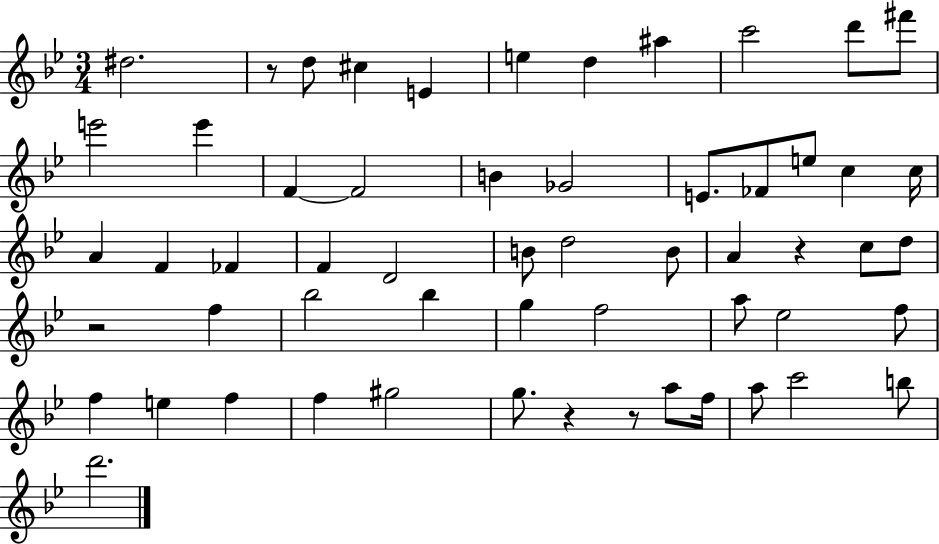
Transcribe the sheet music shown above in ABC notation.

X:1
T:
M:3/4
L:1/8
K:Bb
^d6 | z d ^c2 =E2 | =e2 d2 ^a2 | c'4 d' ^f' |
=e'4 =e'2 | F2- F4 | =B2 _G4 | =E3/2 _F =e c2 c/2 |
A2 F2 _F2 | F2 D4 | =B d4 =B | A2 z2 c d |
z4 f2 | b4 b2 | g2 f4 | a e4 f |
f2 =e2 f2 | f2 ^g4 | g3/2 z2 z a f/2 | a c'4 =b |
d'6 |]